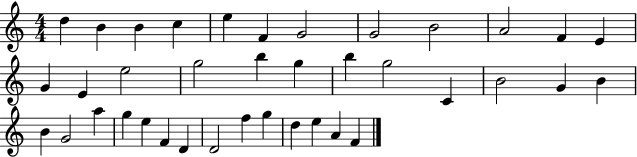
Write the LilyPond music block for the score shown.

{
  \clef treble
  \numericTimeSignature
  \time 4/4
  \key c \major
  d''4 b'4 b'4 c''4 | e''4 f'4 g'2 | g'2 b'2 | a'2 f'4 e'4 | \break g'4 e'4 e''2 | g''2 b''4 g''4 | b''4 g''2 c'4 | b'2 g'4 b'4 | \break b'4 g'2 a''4 | g''4 e''4 f'4 d'4 | d'2 f''4 g''4 | d''4 e''4 a'4 f'4 | \break \bar "|."
}